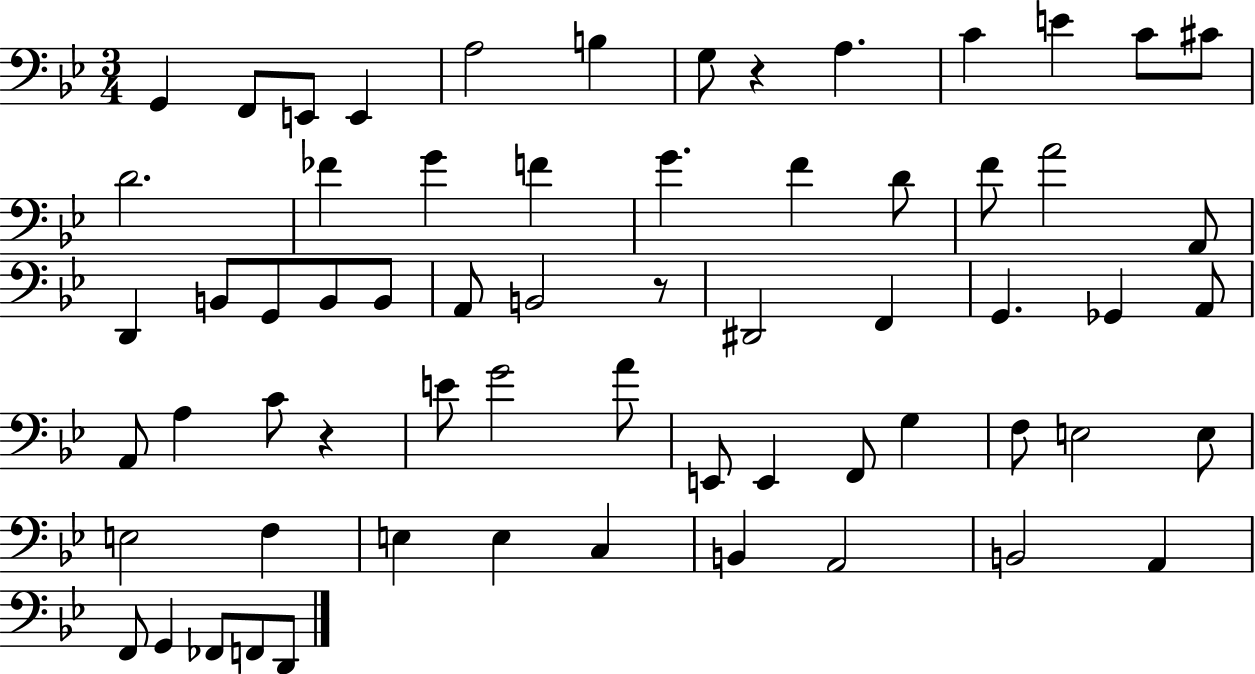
{
  \clef bass
  \numericTimeSignature
  \time 3/4
  \key bes \major
  g,4 f,8 e,8 e,4 | a2 b4 | g8 r4 a4. | c'4 e'4 c'8 cis'8 | \break d'2. | fes'4 g'4 f'4 | g'4. f'4 d'8 | f'8 a'2 a,8 | \break d,4 b,8 g,8 b,8 b,8 | a,8 b,2 r8 | dis,2 f,4 | g,4. ges,4 a,8 | \break a,8 a4 c'8 r4 | e'8 g'2 a'8 | e,8 e,4 f,8 g4 | f8 e2 e8 | \break e2 f4 | e4 e4 c4 | b,4 a,2 | b,2 a,4 | \break f,8 g,4 fes,8 f,8 d,8 | \bar "|."
}